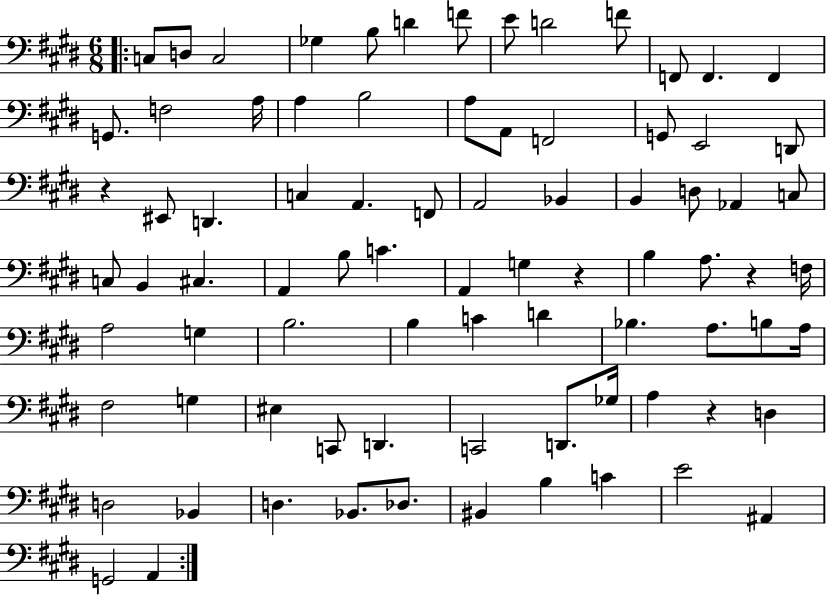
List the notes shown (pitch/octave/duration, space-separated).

C3/e D3/e C3/h Gb3/q B3/e D4/q F4/e E4/e D4/h F4/e F2/e F2/q. F2/q G2/e. F3/h A3/s A3/q B3/h A3/e A2/e F2/h G2/e E2/h D2/e R/q E#2/e D2/q. C3/q A2/q. F2/e A2/h Bb2/q B2/q D3/e Ab2/q C3/e C3/e B2/q C#3/q. A2/q B3/e C4/q. A2/q G3/q R/q B3/q A3/e. R/q F3/s A3/h G3/q B3/h. B3/q C4/q D4/q Bb3/q. A3/e. B3/e A3/s F#3/h G3/q E#3/q C2/e D2/q. C2/h D2/e. Gb3/s A3/q R/q D3/q D3/h Bb2/q D3/q. Bb2/e. Db3/e. B#2/q B3/q C4/q E4/h A#2/q G2/h A2/q